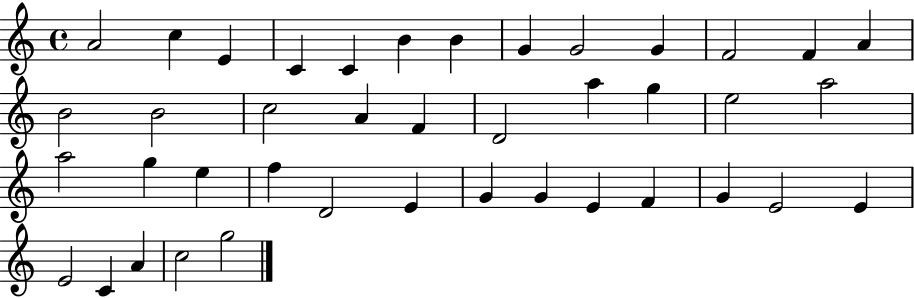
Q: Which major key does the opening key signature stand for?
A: C major